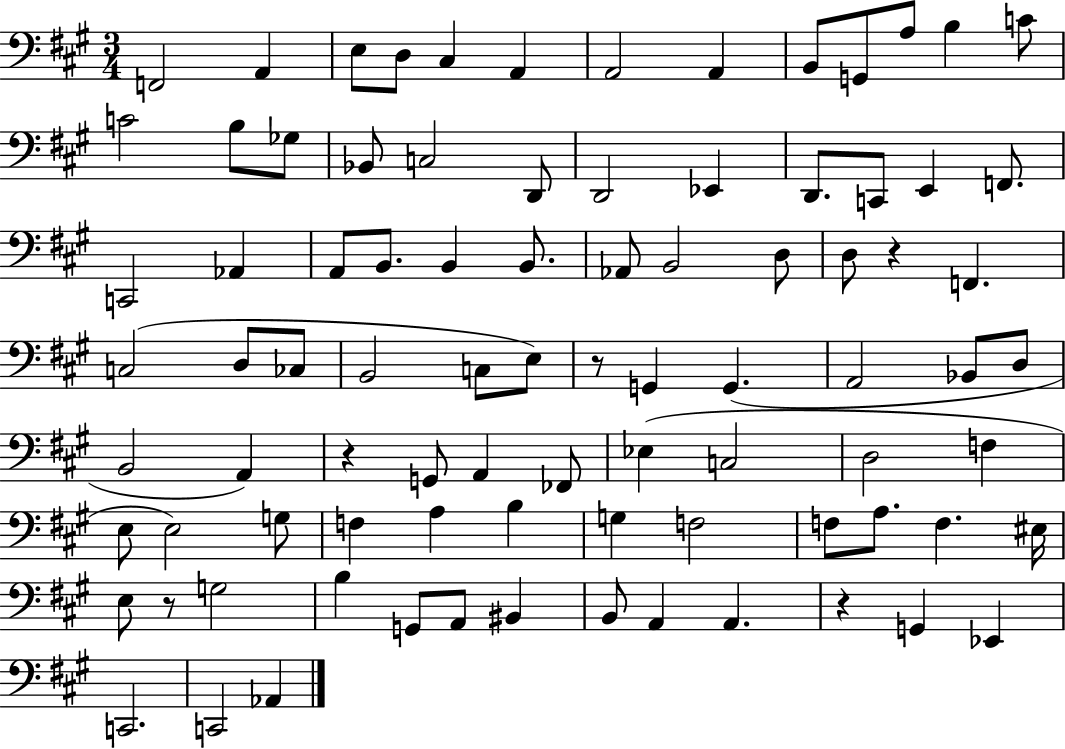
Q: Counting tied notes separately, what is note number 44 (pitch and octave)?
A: G2